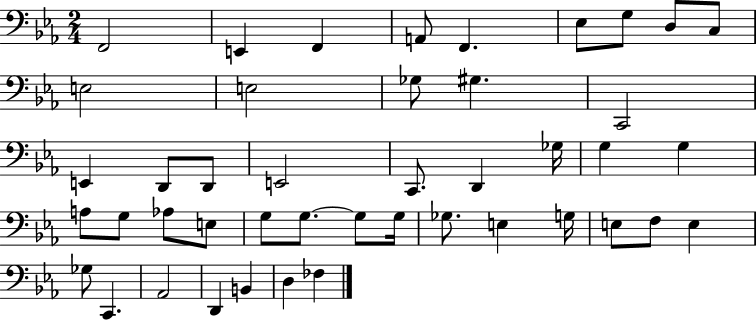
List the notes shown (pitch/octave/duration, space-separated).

F2/h E2/q F2/q A2/e F2/q. Eb3/e G3/e D3/e C3/e E3/h E3/h Gb3/e G#3/q. C2/h E2/q D2/e D2/e E2/h C2/e. D2/q Gb3/s G3/q G3/q A3/e G3/e Ab3/e E3/e G3/e G3/e. G3/e G3/s Gb3/e. E3/q G3/s E3/e F3/e E3/q Gb3/e C2/q. Ab2/h D2/q B2/q D3/q Fb3/q